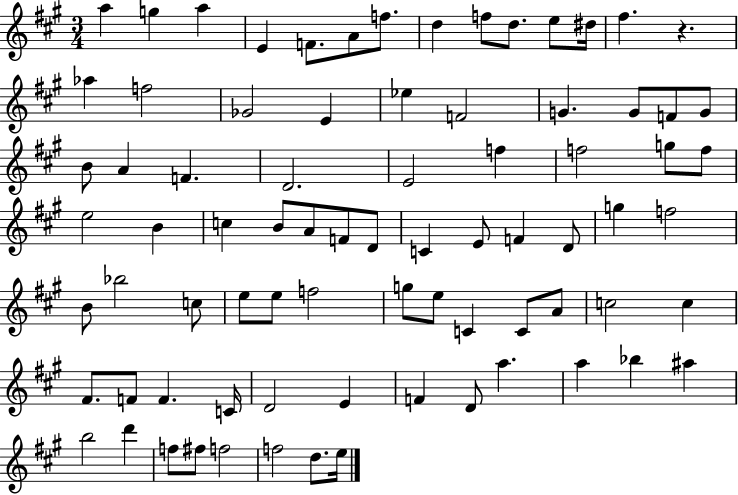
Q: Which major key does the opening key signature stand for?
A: A major